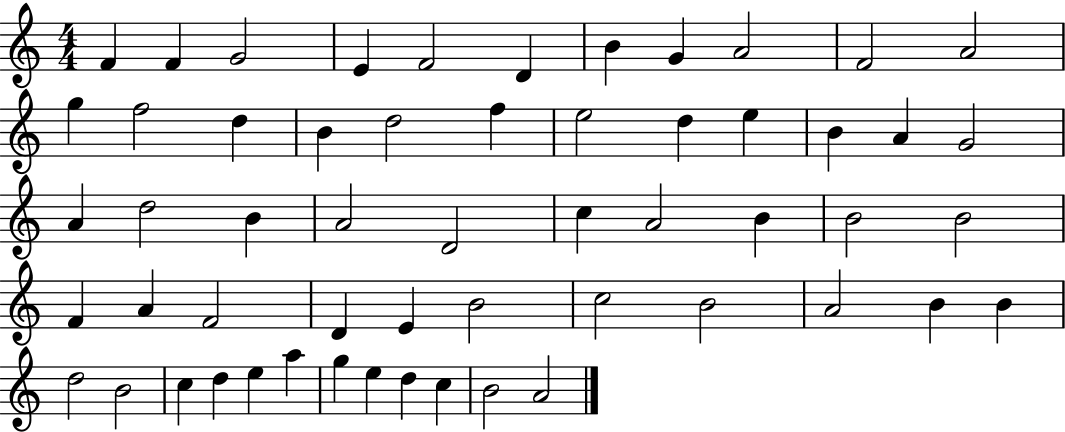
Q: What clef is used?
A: treble